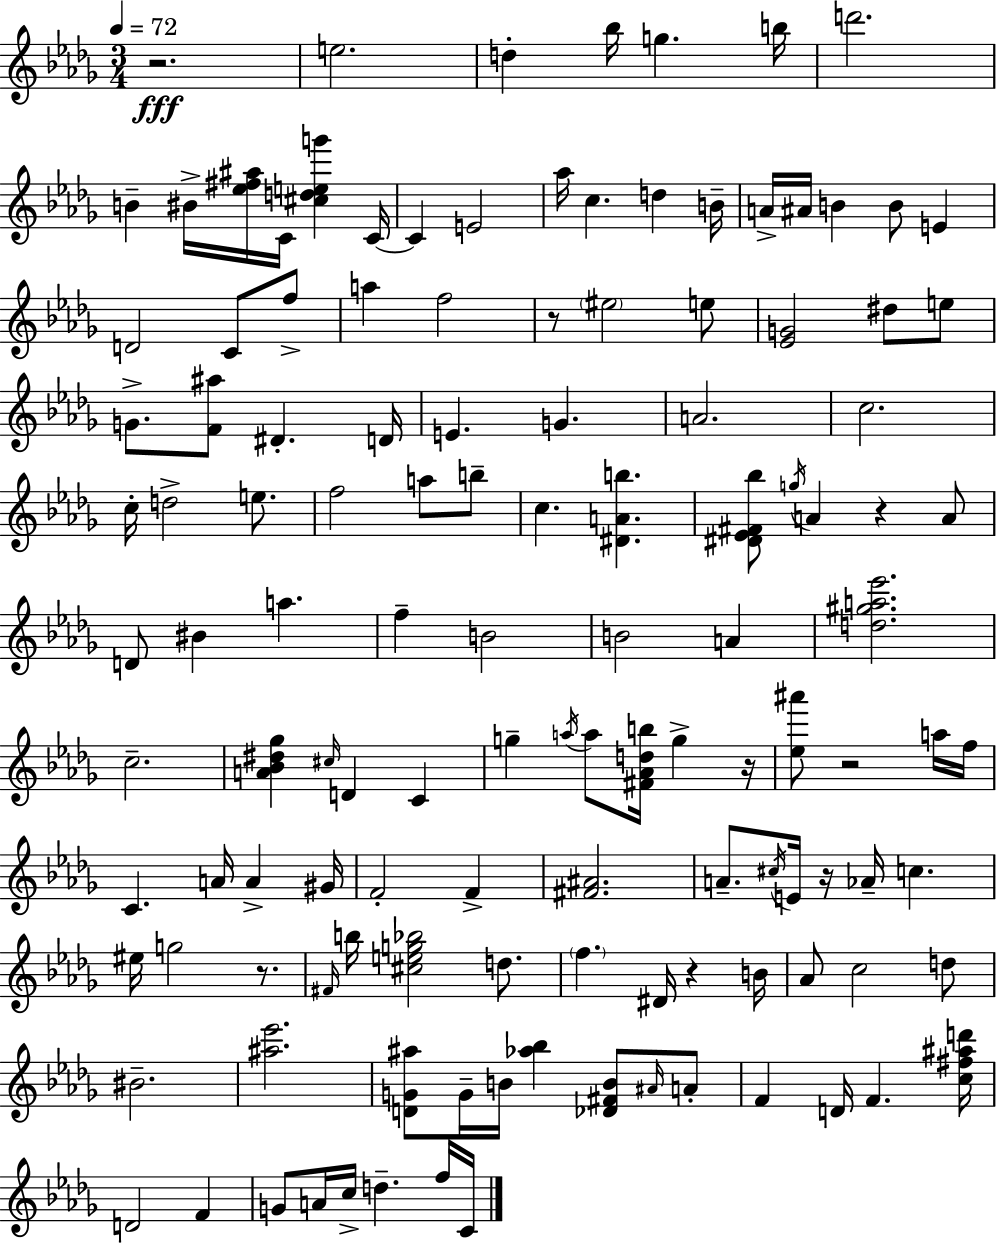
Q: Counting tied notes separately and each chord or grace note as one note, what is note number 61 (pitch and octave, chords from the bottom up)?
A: [D5,G#5,A5,Eb6]